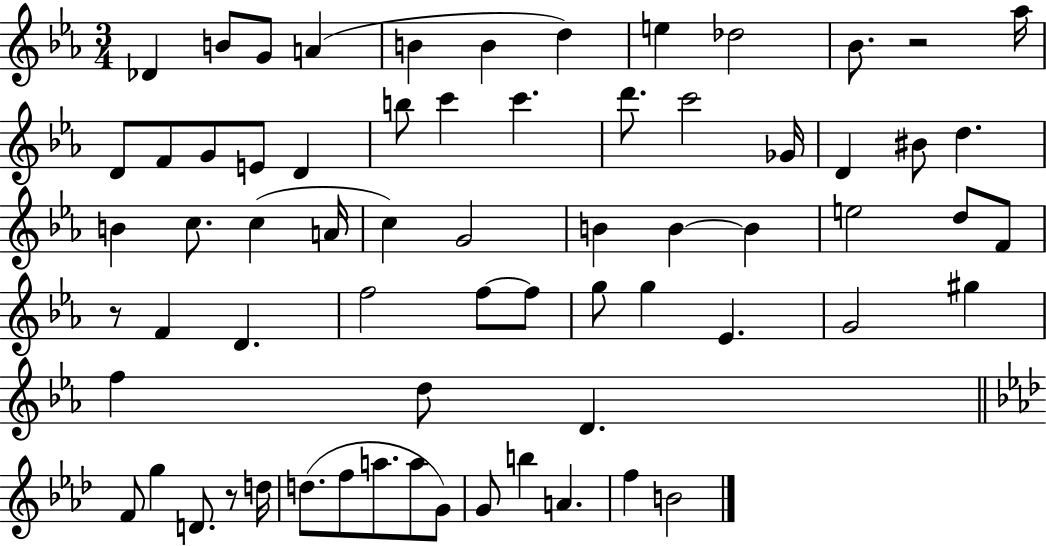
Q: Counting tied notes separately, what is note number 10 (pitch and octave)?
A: Bb4